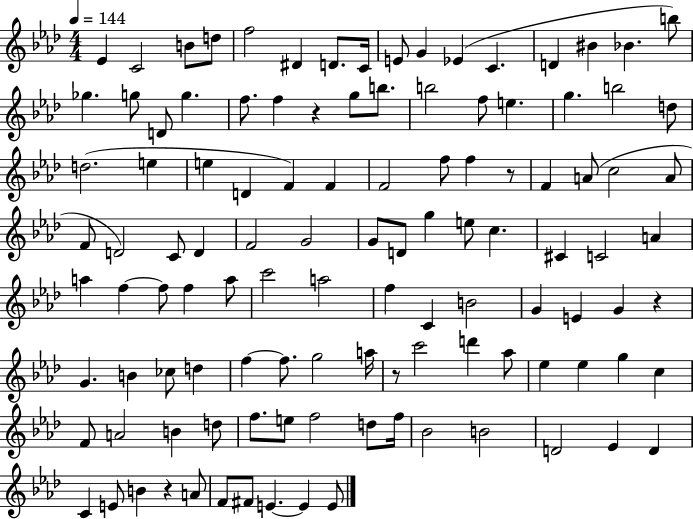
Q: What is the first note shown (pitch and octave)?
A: Eb4